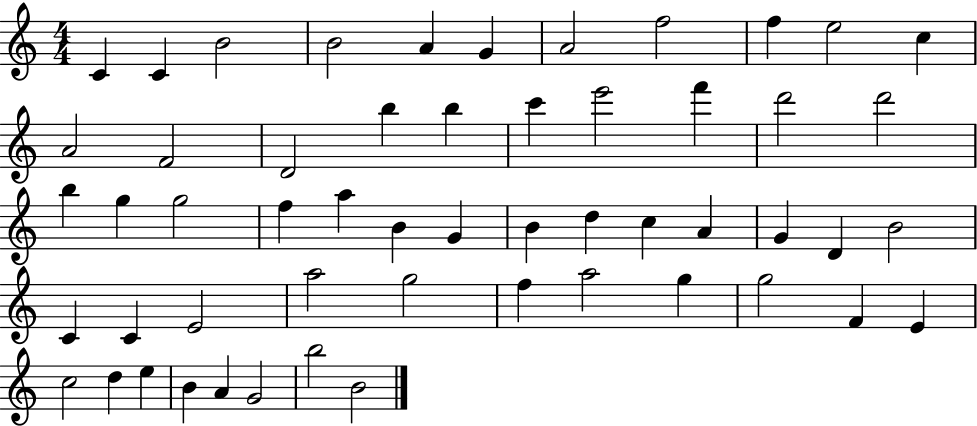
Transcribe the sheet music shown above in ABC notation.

X:1
T:
M:4/4
L:1/8
K:C
C2 C2 B4 | B4 A2 G2 | A4 f4 | f2 e4 c2 |
A4 F4 | D4 b2 b2 | c'2 e'4 f'2 | d'4 d'4 |
b2 g2 g4 | f2 a2 B2 G2 | B2 d2 c2 A2 | G2 D2 B4 |
C2 C2 E4 | a4 g4 | f2 a4 g2 | g4 F2 E2 |
c4 d2 e2 | B2 A2 G4 | b4 B4 |]